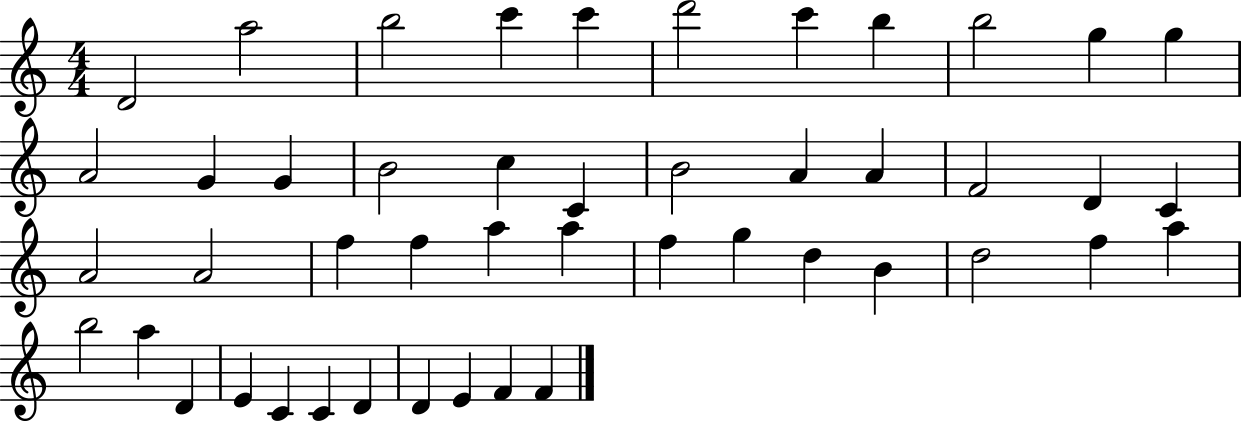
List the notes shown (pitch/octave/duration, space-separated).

D4/h A5/h B5/h C6/q C6/q D6/h C6/q B5/q B5/h G5/q G5/q A4/h G4/q G4/q B4/h C5/q C4/q B4/h A4/q A4/q F4/h D4/q C4/q A4/h A4/h F5/q F5/q A5/q A5/q F5/q G5/q D5/q B4/q D5/h F5/q A5/q B5/h A5/q D4/q E4/q C4/q C4/q D4/q D4/q E4/q F4/q F4/q